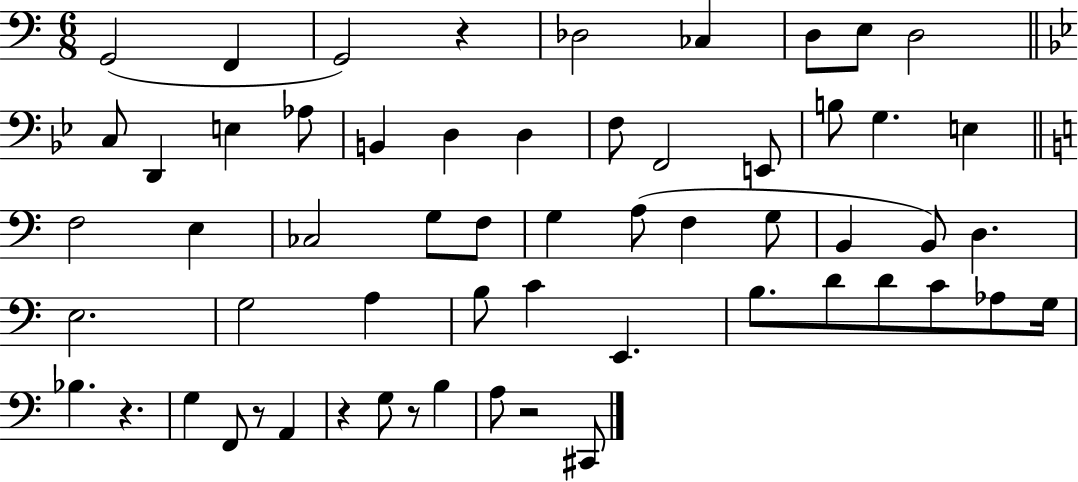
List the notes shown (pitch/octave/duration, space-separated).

G2/h F2/q G2/h R/q Db3/h Cb3/q D3/e E3/e D3/h C3/e D2/q E3/q Ab3/e B2/q D3/q D3/q F3/e F2/h E2/e B3/e G3/q. E3/q F3/h E3/q Cb3/h G3/e F3/e G3/q A3/e F3/q G3/e B2/q B2/e D3/q. E3/h. G3/h A3/q B3/e C4/q E2/q. B3/e. D4/e D4/e C4/e Ab3/e G3/s Bb3/q. R/q. G3/q F2/e R/e A2/q R/q G3/e R/e B3/q A3/e R/h C#2/e